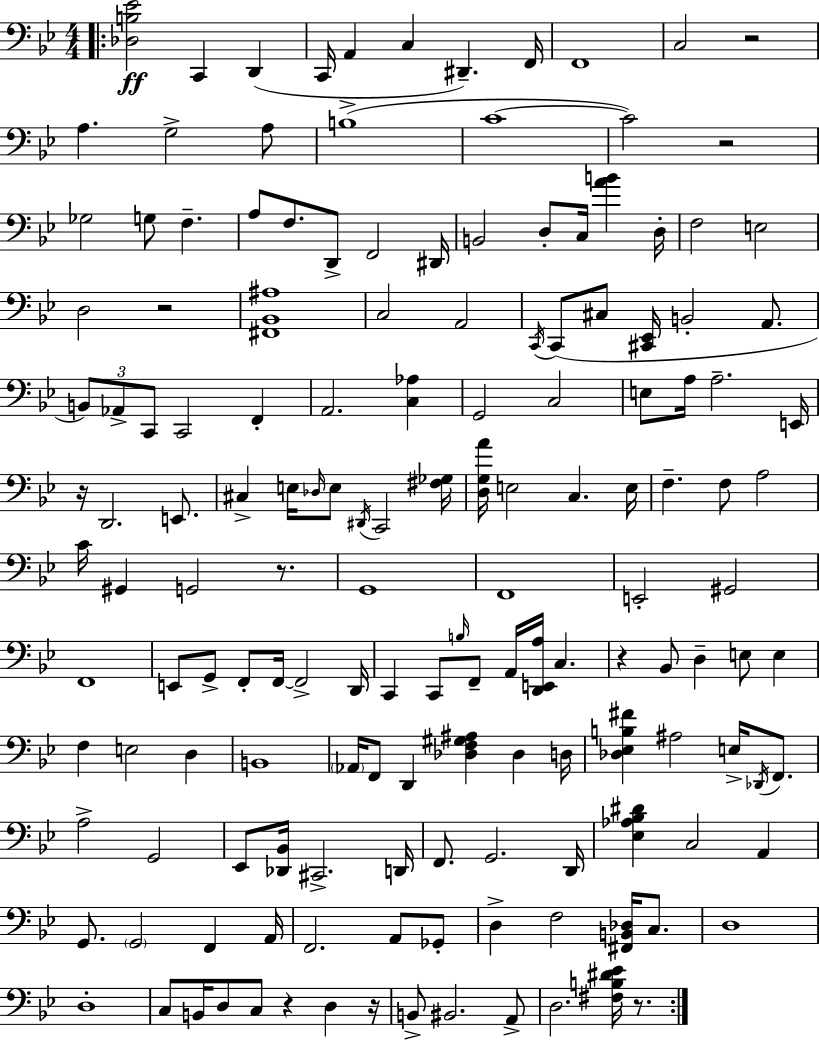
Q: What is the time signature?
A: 4/4